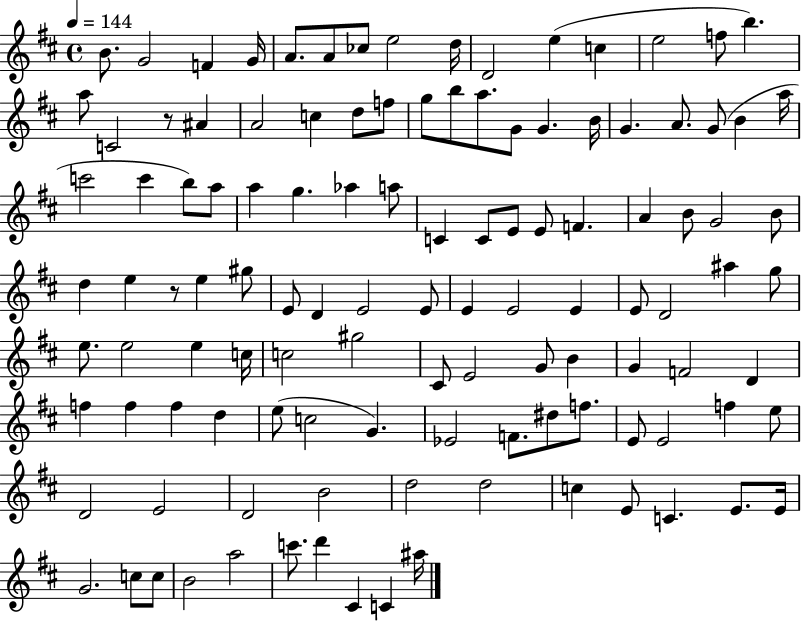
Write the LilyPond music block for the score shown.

{
  \clef treble
  \time 4/4
  \defaultTimeSignature
  \key d \major
  \tempo 4 = 144
  b'8. g'2 f'4 g'16 | a'8. a'8 ces''8 e''2 d''16 | d'2 e''4( c''4 | e''2 f''8 b''4.) | \break a''8 c'2 r8 ais'4 | a'2 c''4 d''8 f''8 | g''8 b''8 a''8. g'8 g'4. b'16 | g'4. a'8. g'8( b'4 a''16 | \break c'''2 c'''4 b''8) a''8 | a''4 g''4. aes''4 a''8 | c'4 c'8 e'8 e'8 f'4. | a'4 b'8 g'2 b'8 | \break d''4 e''4 r8 e''4 gis''8 | e'8 d'4 e'2 e'8 | e'4 e'2 e'4 | e'8 d'2 ais''4 g''8 | \break e''8. e''2 e''4 c''16 | c''2 gis''2 | cis'8 e'2 g'8 b'4 | g'4 f'2 d'4 | \break f''4 f''4 f''4 d''4 | e''8( c''2 g'4.) | ees'2 f'8. dis''8 f''8. | e'8 e'2 f''4 e''8 | \break d'2 e'2 | d'2 b'2 | d''2 d''2 | c''4 e'8 c'4. e'8. e'16 | \break g'2. c''8 c''8 | b'2 a''2 | c'''8. d'''4 cis'4 c'4 ais''16 | \bar "|."
}